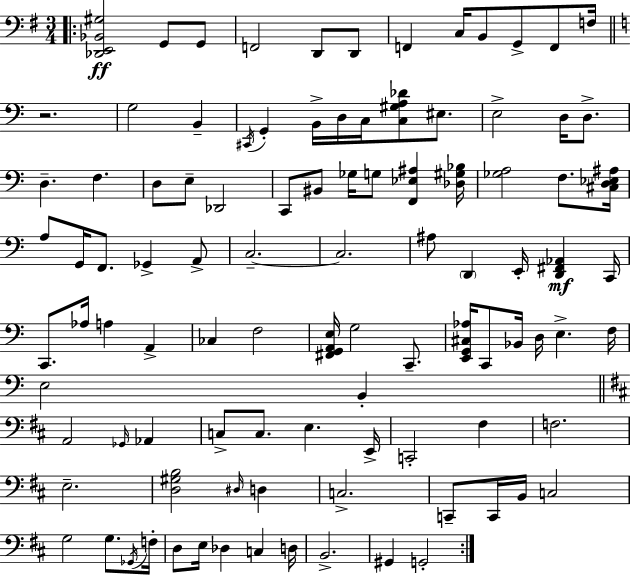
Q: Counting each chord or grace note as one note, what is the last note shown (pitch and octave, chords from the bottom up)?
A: G2